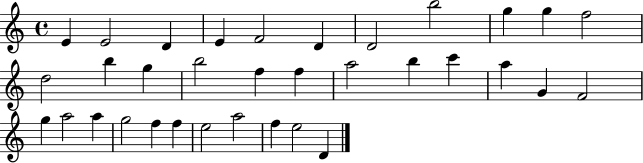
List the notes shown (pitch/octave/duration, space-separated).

E4/q E4/h D4/q E4/q F4/h D4/q D4/h B5/h G5/q G5/q F5/h D5/h B5/q G5/q B5/h F5/q F5/q A5/h B5/q C6/q A5/q G4/q F4/h G5/q A5/h A5/q G5/h F5/q F5/q E5/h A5/h F5/q E5/h D4/q